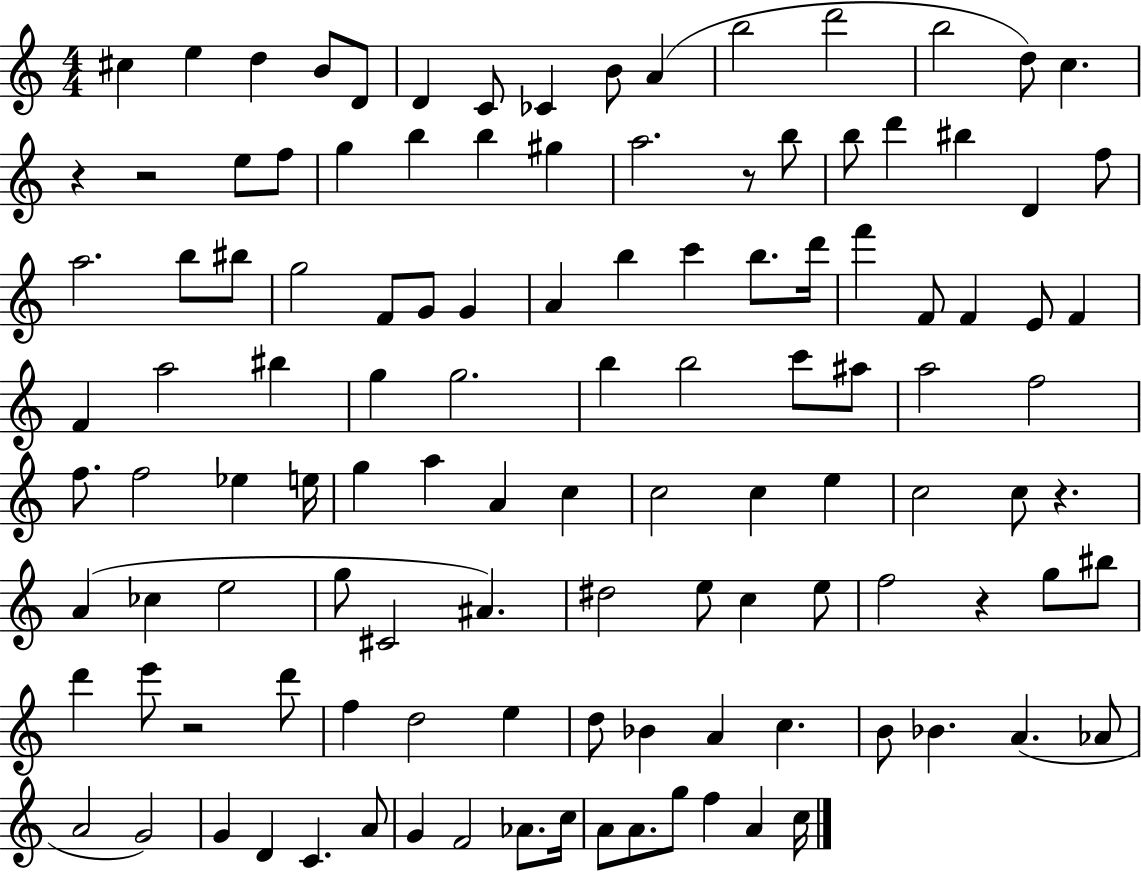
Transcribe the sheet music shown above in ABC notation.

X:1
T:
M:4/4
L:1/8
K:C
^c2 e2 d2 B D | D2 C _C2 B (A2 | b4 d'4 | b4 d) c3 |
z2 z4 e f | g2 b2 b2 ^g2 | a6 z b | b d'2 ^b2 D2 f |
a6 b ^b | g4 F G G2 | A2 b2 c'2 b3/2 d'/2 | f'2 F F2 E F2 |
F2 a4 ^b2 | g2 g6 | b2 b4 c' ^a | a4 f4 |
f3/2 f4 _e2 =e/2 | g2 a2 A2 c2 | c4 c2 e2 | c4 c z3 |
(A2 _c2 e4 | g ^C4 ^A3) | ^d4 e c2 e | f4 z2 g ^b |
d'2 e' z4 d' | f2 d4 e2 | d _B2 A2 c3 | B _B3 (A3 _A |
A4 G4) | G2 D2 C3 A | G2 F4 _A3/2 c/2 | A A3/2 g f2 A2 c/2 |]